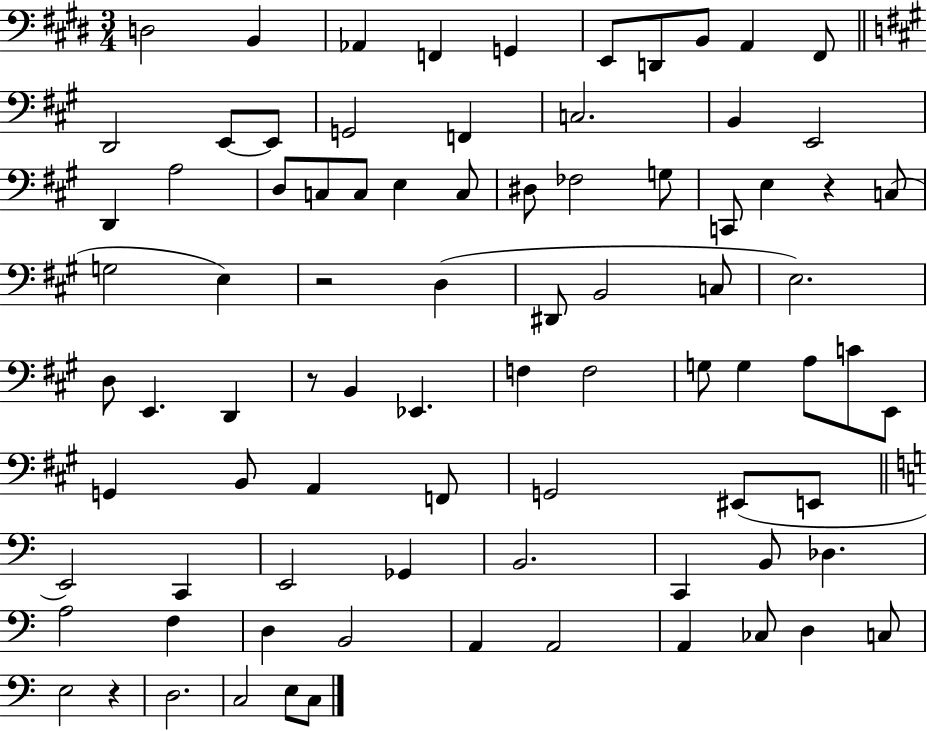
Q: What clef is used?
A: bass